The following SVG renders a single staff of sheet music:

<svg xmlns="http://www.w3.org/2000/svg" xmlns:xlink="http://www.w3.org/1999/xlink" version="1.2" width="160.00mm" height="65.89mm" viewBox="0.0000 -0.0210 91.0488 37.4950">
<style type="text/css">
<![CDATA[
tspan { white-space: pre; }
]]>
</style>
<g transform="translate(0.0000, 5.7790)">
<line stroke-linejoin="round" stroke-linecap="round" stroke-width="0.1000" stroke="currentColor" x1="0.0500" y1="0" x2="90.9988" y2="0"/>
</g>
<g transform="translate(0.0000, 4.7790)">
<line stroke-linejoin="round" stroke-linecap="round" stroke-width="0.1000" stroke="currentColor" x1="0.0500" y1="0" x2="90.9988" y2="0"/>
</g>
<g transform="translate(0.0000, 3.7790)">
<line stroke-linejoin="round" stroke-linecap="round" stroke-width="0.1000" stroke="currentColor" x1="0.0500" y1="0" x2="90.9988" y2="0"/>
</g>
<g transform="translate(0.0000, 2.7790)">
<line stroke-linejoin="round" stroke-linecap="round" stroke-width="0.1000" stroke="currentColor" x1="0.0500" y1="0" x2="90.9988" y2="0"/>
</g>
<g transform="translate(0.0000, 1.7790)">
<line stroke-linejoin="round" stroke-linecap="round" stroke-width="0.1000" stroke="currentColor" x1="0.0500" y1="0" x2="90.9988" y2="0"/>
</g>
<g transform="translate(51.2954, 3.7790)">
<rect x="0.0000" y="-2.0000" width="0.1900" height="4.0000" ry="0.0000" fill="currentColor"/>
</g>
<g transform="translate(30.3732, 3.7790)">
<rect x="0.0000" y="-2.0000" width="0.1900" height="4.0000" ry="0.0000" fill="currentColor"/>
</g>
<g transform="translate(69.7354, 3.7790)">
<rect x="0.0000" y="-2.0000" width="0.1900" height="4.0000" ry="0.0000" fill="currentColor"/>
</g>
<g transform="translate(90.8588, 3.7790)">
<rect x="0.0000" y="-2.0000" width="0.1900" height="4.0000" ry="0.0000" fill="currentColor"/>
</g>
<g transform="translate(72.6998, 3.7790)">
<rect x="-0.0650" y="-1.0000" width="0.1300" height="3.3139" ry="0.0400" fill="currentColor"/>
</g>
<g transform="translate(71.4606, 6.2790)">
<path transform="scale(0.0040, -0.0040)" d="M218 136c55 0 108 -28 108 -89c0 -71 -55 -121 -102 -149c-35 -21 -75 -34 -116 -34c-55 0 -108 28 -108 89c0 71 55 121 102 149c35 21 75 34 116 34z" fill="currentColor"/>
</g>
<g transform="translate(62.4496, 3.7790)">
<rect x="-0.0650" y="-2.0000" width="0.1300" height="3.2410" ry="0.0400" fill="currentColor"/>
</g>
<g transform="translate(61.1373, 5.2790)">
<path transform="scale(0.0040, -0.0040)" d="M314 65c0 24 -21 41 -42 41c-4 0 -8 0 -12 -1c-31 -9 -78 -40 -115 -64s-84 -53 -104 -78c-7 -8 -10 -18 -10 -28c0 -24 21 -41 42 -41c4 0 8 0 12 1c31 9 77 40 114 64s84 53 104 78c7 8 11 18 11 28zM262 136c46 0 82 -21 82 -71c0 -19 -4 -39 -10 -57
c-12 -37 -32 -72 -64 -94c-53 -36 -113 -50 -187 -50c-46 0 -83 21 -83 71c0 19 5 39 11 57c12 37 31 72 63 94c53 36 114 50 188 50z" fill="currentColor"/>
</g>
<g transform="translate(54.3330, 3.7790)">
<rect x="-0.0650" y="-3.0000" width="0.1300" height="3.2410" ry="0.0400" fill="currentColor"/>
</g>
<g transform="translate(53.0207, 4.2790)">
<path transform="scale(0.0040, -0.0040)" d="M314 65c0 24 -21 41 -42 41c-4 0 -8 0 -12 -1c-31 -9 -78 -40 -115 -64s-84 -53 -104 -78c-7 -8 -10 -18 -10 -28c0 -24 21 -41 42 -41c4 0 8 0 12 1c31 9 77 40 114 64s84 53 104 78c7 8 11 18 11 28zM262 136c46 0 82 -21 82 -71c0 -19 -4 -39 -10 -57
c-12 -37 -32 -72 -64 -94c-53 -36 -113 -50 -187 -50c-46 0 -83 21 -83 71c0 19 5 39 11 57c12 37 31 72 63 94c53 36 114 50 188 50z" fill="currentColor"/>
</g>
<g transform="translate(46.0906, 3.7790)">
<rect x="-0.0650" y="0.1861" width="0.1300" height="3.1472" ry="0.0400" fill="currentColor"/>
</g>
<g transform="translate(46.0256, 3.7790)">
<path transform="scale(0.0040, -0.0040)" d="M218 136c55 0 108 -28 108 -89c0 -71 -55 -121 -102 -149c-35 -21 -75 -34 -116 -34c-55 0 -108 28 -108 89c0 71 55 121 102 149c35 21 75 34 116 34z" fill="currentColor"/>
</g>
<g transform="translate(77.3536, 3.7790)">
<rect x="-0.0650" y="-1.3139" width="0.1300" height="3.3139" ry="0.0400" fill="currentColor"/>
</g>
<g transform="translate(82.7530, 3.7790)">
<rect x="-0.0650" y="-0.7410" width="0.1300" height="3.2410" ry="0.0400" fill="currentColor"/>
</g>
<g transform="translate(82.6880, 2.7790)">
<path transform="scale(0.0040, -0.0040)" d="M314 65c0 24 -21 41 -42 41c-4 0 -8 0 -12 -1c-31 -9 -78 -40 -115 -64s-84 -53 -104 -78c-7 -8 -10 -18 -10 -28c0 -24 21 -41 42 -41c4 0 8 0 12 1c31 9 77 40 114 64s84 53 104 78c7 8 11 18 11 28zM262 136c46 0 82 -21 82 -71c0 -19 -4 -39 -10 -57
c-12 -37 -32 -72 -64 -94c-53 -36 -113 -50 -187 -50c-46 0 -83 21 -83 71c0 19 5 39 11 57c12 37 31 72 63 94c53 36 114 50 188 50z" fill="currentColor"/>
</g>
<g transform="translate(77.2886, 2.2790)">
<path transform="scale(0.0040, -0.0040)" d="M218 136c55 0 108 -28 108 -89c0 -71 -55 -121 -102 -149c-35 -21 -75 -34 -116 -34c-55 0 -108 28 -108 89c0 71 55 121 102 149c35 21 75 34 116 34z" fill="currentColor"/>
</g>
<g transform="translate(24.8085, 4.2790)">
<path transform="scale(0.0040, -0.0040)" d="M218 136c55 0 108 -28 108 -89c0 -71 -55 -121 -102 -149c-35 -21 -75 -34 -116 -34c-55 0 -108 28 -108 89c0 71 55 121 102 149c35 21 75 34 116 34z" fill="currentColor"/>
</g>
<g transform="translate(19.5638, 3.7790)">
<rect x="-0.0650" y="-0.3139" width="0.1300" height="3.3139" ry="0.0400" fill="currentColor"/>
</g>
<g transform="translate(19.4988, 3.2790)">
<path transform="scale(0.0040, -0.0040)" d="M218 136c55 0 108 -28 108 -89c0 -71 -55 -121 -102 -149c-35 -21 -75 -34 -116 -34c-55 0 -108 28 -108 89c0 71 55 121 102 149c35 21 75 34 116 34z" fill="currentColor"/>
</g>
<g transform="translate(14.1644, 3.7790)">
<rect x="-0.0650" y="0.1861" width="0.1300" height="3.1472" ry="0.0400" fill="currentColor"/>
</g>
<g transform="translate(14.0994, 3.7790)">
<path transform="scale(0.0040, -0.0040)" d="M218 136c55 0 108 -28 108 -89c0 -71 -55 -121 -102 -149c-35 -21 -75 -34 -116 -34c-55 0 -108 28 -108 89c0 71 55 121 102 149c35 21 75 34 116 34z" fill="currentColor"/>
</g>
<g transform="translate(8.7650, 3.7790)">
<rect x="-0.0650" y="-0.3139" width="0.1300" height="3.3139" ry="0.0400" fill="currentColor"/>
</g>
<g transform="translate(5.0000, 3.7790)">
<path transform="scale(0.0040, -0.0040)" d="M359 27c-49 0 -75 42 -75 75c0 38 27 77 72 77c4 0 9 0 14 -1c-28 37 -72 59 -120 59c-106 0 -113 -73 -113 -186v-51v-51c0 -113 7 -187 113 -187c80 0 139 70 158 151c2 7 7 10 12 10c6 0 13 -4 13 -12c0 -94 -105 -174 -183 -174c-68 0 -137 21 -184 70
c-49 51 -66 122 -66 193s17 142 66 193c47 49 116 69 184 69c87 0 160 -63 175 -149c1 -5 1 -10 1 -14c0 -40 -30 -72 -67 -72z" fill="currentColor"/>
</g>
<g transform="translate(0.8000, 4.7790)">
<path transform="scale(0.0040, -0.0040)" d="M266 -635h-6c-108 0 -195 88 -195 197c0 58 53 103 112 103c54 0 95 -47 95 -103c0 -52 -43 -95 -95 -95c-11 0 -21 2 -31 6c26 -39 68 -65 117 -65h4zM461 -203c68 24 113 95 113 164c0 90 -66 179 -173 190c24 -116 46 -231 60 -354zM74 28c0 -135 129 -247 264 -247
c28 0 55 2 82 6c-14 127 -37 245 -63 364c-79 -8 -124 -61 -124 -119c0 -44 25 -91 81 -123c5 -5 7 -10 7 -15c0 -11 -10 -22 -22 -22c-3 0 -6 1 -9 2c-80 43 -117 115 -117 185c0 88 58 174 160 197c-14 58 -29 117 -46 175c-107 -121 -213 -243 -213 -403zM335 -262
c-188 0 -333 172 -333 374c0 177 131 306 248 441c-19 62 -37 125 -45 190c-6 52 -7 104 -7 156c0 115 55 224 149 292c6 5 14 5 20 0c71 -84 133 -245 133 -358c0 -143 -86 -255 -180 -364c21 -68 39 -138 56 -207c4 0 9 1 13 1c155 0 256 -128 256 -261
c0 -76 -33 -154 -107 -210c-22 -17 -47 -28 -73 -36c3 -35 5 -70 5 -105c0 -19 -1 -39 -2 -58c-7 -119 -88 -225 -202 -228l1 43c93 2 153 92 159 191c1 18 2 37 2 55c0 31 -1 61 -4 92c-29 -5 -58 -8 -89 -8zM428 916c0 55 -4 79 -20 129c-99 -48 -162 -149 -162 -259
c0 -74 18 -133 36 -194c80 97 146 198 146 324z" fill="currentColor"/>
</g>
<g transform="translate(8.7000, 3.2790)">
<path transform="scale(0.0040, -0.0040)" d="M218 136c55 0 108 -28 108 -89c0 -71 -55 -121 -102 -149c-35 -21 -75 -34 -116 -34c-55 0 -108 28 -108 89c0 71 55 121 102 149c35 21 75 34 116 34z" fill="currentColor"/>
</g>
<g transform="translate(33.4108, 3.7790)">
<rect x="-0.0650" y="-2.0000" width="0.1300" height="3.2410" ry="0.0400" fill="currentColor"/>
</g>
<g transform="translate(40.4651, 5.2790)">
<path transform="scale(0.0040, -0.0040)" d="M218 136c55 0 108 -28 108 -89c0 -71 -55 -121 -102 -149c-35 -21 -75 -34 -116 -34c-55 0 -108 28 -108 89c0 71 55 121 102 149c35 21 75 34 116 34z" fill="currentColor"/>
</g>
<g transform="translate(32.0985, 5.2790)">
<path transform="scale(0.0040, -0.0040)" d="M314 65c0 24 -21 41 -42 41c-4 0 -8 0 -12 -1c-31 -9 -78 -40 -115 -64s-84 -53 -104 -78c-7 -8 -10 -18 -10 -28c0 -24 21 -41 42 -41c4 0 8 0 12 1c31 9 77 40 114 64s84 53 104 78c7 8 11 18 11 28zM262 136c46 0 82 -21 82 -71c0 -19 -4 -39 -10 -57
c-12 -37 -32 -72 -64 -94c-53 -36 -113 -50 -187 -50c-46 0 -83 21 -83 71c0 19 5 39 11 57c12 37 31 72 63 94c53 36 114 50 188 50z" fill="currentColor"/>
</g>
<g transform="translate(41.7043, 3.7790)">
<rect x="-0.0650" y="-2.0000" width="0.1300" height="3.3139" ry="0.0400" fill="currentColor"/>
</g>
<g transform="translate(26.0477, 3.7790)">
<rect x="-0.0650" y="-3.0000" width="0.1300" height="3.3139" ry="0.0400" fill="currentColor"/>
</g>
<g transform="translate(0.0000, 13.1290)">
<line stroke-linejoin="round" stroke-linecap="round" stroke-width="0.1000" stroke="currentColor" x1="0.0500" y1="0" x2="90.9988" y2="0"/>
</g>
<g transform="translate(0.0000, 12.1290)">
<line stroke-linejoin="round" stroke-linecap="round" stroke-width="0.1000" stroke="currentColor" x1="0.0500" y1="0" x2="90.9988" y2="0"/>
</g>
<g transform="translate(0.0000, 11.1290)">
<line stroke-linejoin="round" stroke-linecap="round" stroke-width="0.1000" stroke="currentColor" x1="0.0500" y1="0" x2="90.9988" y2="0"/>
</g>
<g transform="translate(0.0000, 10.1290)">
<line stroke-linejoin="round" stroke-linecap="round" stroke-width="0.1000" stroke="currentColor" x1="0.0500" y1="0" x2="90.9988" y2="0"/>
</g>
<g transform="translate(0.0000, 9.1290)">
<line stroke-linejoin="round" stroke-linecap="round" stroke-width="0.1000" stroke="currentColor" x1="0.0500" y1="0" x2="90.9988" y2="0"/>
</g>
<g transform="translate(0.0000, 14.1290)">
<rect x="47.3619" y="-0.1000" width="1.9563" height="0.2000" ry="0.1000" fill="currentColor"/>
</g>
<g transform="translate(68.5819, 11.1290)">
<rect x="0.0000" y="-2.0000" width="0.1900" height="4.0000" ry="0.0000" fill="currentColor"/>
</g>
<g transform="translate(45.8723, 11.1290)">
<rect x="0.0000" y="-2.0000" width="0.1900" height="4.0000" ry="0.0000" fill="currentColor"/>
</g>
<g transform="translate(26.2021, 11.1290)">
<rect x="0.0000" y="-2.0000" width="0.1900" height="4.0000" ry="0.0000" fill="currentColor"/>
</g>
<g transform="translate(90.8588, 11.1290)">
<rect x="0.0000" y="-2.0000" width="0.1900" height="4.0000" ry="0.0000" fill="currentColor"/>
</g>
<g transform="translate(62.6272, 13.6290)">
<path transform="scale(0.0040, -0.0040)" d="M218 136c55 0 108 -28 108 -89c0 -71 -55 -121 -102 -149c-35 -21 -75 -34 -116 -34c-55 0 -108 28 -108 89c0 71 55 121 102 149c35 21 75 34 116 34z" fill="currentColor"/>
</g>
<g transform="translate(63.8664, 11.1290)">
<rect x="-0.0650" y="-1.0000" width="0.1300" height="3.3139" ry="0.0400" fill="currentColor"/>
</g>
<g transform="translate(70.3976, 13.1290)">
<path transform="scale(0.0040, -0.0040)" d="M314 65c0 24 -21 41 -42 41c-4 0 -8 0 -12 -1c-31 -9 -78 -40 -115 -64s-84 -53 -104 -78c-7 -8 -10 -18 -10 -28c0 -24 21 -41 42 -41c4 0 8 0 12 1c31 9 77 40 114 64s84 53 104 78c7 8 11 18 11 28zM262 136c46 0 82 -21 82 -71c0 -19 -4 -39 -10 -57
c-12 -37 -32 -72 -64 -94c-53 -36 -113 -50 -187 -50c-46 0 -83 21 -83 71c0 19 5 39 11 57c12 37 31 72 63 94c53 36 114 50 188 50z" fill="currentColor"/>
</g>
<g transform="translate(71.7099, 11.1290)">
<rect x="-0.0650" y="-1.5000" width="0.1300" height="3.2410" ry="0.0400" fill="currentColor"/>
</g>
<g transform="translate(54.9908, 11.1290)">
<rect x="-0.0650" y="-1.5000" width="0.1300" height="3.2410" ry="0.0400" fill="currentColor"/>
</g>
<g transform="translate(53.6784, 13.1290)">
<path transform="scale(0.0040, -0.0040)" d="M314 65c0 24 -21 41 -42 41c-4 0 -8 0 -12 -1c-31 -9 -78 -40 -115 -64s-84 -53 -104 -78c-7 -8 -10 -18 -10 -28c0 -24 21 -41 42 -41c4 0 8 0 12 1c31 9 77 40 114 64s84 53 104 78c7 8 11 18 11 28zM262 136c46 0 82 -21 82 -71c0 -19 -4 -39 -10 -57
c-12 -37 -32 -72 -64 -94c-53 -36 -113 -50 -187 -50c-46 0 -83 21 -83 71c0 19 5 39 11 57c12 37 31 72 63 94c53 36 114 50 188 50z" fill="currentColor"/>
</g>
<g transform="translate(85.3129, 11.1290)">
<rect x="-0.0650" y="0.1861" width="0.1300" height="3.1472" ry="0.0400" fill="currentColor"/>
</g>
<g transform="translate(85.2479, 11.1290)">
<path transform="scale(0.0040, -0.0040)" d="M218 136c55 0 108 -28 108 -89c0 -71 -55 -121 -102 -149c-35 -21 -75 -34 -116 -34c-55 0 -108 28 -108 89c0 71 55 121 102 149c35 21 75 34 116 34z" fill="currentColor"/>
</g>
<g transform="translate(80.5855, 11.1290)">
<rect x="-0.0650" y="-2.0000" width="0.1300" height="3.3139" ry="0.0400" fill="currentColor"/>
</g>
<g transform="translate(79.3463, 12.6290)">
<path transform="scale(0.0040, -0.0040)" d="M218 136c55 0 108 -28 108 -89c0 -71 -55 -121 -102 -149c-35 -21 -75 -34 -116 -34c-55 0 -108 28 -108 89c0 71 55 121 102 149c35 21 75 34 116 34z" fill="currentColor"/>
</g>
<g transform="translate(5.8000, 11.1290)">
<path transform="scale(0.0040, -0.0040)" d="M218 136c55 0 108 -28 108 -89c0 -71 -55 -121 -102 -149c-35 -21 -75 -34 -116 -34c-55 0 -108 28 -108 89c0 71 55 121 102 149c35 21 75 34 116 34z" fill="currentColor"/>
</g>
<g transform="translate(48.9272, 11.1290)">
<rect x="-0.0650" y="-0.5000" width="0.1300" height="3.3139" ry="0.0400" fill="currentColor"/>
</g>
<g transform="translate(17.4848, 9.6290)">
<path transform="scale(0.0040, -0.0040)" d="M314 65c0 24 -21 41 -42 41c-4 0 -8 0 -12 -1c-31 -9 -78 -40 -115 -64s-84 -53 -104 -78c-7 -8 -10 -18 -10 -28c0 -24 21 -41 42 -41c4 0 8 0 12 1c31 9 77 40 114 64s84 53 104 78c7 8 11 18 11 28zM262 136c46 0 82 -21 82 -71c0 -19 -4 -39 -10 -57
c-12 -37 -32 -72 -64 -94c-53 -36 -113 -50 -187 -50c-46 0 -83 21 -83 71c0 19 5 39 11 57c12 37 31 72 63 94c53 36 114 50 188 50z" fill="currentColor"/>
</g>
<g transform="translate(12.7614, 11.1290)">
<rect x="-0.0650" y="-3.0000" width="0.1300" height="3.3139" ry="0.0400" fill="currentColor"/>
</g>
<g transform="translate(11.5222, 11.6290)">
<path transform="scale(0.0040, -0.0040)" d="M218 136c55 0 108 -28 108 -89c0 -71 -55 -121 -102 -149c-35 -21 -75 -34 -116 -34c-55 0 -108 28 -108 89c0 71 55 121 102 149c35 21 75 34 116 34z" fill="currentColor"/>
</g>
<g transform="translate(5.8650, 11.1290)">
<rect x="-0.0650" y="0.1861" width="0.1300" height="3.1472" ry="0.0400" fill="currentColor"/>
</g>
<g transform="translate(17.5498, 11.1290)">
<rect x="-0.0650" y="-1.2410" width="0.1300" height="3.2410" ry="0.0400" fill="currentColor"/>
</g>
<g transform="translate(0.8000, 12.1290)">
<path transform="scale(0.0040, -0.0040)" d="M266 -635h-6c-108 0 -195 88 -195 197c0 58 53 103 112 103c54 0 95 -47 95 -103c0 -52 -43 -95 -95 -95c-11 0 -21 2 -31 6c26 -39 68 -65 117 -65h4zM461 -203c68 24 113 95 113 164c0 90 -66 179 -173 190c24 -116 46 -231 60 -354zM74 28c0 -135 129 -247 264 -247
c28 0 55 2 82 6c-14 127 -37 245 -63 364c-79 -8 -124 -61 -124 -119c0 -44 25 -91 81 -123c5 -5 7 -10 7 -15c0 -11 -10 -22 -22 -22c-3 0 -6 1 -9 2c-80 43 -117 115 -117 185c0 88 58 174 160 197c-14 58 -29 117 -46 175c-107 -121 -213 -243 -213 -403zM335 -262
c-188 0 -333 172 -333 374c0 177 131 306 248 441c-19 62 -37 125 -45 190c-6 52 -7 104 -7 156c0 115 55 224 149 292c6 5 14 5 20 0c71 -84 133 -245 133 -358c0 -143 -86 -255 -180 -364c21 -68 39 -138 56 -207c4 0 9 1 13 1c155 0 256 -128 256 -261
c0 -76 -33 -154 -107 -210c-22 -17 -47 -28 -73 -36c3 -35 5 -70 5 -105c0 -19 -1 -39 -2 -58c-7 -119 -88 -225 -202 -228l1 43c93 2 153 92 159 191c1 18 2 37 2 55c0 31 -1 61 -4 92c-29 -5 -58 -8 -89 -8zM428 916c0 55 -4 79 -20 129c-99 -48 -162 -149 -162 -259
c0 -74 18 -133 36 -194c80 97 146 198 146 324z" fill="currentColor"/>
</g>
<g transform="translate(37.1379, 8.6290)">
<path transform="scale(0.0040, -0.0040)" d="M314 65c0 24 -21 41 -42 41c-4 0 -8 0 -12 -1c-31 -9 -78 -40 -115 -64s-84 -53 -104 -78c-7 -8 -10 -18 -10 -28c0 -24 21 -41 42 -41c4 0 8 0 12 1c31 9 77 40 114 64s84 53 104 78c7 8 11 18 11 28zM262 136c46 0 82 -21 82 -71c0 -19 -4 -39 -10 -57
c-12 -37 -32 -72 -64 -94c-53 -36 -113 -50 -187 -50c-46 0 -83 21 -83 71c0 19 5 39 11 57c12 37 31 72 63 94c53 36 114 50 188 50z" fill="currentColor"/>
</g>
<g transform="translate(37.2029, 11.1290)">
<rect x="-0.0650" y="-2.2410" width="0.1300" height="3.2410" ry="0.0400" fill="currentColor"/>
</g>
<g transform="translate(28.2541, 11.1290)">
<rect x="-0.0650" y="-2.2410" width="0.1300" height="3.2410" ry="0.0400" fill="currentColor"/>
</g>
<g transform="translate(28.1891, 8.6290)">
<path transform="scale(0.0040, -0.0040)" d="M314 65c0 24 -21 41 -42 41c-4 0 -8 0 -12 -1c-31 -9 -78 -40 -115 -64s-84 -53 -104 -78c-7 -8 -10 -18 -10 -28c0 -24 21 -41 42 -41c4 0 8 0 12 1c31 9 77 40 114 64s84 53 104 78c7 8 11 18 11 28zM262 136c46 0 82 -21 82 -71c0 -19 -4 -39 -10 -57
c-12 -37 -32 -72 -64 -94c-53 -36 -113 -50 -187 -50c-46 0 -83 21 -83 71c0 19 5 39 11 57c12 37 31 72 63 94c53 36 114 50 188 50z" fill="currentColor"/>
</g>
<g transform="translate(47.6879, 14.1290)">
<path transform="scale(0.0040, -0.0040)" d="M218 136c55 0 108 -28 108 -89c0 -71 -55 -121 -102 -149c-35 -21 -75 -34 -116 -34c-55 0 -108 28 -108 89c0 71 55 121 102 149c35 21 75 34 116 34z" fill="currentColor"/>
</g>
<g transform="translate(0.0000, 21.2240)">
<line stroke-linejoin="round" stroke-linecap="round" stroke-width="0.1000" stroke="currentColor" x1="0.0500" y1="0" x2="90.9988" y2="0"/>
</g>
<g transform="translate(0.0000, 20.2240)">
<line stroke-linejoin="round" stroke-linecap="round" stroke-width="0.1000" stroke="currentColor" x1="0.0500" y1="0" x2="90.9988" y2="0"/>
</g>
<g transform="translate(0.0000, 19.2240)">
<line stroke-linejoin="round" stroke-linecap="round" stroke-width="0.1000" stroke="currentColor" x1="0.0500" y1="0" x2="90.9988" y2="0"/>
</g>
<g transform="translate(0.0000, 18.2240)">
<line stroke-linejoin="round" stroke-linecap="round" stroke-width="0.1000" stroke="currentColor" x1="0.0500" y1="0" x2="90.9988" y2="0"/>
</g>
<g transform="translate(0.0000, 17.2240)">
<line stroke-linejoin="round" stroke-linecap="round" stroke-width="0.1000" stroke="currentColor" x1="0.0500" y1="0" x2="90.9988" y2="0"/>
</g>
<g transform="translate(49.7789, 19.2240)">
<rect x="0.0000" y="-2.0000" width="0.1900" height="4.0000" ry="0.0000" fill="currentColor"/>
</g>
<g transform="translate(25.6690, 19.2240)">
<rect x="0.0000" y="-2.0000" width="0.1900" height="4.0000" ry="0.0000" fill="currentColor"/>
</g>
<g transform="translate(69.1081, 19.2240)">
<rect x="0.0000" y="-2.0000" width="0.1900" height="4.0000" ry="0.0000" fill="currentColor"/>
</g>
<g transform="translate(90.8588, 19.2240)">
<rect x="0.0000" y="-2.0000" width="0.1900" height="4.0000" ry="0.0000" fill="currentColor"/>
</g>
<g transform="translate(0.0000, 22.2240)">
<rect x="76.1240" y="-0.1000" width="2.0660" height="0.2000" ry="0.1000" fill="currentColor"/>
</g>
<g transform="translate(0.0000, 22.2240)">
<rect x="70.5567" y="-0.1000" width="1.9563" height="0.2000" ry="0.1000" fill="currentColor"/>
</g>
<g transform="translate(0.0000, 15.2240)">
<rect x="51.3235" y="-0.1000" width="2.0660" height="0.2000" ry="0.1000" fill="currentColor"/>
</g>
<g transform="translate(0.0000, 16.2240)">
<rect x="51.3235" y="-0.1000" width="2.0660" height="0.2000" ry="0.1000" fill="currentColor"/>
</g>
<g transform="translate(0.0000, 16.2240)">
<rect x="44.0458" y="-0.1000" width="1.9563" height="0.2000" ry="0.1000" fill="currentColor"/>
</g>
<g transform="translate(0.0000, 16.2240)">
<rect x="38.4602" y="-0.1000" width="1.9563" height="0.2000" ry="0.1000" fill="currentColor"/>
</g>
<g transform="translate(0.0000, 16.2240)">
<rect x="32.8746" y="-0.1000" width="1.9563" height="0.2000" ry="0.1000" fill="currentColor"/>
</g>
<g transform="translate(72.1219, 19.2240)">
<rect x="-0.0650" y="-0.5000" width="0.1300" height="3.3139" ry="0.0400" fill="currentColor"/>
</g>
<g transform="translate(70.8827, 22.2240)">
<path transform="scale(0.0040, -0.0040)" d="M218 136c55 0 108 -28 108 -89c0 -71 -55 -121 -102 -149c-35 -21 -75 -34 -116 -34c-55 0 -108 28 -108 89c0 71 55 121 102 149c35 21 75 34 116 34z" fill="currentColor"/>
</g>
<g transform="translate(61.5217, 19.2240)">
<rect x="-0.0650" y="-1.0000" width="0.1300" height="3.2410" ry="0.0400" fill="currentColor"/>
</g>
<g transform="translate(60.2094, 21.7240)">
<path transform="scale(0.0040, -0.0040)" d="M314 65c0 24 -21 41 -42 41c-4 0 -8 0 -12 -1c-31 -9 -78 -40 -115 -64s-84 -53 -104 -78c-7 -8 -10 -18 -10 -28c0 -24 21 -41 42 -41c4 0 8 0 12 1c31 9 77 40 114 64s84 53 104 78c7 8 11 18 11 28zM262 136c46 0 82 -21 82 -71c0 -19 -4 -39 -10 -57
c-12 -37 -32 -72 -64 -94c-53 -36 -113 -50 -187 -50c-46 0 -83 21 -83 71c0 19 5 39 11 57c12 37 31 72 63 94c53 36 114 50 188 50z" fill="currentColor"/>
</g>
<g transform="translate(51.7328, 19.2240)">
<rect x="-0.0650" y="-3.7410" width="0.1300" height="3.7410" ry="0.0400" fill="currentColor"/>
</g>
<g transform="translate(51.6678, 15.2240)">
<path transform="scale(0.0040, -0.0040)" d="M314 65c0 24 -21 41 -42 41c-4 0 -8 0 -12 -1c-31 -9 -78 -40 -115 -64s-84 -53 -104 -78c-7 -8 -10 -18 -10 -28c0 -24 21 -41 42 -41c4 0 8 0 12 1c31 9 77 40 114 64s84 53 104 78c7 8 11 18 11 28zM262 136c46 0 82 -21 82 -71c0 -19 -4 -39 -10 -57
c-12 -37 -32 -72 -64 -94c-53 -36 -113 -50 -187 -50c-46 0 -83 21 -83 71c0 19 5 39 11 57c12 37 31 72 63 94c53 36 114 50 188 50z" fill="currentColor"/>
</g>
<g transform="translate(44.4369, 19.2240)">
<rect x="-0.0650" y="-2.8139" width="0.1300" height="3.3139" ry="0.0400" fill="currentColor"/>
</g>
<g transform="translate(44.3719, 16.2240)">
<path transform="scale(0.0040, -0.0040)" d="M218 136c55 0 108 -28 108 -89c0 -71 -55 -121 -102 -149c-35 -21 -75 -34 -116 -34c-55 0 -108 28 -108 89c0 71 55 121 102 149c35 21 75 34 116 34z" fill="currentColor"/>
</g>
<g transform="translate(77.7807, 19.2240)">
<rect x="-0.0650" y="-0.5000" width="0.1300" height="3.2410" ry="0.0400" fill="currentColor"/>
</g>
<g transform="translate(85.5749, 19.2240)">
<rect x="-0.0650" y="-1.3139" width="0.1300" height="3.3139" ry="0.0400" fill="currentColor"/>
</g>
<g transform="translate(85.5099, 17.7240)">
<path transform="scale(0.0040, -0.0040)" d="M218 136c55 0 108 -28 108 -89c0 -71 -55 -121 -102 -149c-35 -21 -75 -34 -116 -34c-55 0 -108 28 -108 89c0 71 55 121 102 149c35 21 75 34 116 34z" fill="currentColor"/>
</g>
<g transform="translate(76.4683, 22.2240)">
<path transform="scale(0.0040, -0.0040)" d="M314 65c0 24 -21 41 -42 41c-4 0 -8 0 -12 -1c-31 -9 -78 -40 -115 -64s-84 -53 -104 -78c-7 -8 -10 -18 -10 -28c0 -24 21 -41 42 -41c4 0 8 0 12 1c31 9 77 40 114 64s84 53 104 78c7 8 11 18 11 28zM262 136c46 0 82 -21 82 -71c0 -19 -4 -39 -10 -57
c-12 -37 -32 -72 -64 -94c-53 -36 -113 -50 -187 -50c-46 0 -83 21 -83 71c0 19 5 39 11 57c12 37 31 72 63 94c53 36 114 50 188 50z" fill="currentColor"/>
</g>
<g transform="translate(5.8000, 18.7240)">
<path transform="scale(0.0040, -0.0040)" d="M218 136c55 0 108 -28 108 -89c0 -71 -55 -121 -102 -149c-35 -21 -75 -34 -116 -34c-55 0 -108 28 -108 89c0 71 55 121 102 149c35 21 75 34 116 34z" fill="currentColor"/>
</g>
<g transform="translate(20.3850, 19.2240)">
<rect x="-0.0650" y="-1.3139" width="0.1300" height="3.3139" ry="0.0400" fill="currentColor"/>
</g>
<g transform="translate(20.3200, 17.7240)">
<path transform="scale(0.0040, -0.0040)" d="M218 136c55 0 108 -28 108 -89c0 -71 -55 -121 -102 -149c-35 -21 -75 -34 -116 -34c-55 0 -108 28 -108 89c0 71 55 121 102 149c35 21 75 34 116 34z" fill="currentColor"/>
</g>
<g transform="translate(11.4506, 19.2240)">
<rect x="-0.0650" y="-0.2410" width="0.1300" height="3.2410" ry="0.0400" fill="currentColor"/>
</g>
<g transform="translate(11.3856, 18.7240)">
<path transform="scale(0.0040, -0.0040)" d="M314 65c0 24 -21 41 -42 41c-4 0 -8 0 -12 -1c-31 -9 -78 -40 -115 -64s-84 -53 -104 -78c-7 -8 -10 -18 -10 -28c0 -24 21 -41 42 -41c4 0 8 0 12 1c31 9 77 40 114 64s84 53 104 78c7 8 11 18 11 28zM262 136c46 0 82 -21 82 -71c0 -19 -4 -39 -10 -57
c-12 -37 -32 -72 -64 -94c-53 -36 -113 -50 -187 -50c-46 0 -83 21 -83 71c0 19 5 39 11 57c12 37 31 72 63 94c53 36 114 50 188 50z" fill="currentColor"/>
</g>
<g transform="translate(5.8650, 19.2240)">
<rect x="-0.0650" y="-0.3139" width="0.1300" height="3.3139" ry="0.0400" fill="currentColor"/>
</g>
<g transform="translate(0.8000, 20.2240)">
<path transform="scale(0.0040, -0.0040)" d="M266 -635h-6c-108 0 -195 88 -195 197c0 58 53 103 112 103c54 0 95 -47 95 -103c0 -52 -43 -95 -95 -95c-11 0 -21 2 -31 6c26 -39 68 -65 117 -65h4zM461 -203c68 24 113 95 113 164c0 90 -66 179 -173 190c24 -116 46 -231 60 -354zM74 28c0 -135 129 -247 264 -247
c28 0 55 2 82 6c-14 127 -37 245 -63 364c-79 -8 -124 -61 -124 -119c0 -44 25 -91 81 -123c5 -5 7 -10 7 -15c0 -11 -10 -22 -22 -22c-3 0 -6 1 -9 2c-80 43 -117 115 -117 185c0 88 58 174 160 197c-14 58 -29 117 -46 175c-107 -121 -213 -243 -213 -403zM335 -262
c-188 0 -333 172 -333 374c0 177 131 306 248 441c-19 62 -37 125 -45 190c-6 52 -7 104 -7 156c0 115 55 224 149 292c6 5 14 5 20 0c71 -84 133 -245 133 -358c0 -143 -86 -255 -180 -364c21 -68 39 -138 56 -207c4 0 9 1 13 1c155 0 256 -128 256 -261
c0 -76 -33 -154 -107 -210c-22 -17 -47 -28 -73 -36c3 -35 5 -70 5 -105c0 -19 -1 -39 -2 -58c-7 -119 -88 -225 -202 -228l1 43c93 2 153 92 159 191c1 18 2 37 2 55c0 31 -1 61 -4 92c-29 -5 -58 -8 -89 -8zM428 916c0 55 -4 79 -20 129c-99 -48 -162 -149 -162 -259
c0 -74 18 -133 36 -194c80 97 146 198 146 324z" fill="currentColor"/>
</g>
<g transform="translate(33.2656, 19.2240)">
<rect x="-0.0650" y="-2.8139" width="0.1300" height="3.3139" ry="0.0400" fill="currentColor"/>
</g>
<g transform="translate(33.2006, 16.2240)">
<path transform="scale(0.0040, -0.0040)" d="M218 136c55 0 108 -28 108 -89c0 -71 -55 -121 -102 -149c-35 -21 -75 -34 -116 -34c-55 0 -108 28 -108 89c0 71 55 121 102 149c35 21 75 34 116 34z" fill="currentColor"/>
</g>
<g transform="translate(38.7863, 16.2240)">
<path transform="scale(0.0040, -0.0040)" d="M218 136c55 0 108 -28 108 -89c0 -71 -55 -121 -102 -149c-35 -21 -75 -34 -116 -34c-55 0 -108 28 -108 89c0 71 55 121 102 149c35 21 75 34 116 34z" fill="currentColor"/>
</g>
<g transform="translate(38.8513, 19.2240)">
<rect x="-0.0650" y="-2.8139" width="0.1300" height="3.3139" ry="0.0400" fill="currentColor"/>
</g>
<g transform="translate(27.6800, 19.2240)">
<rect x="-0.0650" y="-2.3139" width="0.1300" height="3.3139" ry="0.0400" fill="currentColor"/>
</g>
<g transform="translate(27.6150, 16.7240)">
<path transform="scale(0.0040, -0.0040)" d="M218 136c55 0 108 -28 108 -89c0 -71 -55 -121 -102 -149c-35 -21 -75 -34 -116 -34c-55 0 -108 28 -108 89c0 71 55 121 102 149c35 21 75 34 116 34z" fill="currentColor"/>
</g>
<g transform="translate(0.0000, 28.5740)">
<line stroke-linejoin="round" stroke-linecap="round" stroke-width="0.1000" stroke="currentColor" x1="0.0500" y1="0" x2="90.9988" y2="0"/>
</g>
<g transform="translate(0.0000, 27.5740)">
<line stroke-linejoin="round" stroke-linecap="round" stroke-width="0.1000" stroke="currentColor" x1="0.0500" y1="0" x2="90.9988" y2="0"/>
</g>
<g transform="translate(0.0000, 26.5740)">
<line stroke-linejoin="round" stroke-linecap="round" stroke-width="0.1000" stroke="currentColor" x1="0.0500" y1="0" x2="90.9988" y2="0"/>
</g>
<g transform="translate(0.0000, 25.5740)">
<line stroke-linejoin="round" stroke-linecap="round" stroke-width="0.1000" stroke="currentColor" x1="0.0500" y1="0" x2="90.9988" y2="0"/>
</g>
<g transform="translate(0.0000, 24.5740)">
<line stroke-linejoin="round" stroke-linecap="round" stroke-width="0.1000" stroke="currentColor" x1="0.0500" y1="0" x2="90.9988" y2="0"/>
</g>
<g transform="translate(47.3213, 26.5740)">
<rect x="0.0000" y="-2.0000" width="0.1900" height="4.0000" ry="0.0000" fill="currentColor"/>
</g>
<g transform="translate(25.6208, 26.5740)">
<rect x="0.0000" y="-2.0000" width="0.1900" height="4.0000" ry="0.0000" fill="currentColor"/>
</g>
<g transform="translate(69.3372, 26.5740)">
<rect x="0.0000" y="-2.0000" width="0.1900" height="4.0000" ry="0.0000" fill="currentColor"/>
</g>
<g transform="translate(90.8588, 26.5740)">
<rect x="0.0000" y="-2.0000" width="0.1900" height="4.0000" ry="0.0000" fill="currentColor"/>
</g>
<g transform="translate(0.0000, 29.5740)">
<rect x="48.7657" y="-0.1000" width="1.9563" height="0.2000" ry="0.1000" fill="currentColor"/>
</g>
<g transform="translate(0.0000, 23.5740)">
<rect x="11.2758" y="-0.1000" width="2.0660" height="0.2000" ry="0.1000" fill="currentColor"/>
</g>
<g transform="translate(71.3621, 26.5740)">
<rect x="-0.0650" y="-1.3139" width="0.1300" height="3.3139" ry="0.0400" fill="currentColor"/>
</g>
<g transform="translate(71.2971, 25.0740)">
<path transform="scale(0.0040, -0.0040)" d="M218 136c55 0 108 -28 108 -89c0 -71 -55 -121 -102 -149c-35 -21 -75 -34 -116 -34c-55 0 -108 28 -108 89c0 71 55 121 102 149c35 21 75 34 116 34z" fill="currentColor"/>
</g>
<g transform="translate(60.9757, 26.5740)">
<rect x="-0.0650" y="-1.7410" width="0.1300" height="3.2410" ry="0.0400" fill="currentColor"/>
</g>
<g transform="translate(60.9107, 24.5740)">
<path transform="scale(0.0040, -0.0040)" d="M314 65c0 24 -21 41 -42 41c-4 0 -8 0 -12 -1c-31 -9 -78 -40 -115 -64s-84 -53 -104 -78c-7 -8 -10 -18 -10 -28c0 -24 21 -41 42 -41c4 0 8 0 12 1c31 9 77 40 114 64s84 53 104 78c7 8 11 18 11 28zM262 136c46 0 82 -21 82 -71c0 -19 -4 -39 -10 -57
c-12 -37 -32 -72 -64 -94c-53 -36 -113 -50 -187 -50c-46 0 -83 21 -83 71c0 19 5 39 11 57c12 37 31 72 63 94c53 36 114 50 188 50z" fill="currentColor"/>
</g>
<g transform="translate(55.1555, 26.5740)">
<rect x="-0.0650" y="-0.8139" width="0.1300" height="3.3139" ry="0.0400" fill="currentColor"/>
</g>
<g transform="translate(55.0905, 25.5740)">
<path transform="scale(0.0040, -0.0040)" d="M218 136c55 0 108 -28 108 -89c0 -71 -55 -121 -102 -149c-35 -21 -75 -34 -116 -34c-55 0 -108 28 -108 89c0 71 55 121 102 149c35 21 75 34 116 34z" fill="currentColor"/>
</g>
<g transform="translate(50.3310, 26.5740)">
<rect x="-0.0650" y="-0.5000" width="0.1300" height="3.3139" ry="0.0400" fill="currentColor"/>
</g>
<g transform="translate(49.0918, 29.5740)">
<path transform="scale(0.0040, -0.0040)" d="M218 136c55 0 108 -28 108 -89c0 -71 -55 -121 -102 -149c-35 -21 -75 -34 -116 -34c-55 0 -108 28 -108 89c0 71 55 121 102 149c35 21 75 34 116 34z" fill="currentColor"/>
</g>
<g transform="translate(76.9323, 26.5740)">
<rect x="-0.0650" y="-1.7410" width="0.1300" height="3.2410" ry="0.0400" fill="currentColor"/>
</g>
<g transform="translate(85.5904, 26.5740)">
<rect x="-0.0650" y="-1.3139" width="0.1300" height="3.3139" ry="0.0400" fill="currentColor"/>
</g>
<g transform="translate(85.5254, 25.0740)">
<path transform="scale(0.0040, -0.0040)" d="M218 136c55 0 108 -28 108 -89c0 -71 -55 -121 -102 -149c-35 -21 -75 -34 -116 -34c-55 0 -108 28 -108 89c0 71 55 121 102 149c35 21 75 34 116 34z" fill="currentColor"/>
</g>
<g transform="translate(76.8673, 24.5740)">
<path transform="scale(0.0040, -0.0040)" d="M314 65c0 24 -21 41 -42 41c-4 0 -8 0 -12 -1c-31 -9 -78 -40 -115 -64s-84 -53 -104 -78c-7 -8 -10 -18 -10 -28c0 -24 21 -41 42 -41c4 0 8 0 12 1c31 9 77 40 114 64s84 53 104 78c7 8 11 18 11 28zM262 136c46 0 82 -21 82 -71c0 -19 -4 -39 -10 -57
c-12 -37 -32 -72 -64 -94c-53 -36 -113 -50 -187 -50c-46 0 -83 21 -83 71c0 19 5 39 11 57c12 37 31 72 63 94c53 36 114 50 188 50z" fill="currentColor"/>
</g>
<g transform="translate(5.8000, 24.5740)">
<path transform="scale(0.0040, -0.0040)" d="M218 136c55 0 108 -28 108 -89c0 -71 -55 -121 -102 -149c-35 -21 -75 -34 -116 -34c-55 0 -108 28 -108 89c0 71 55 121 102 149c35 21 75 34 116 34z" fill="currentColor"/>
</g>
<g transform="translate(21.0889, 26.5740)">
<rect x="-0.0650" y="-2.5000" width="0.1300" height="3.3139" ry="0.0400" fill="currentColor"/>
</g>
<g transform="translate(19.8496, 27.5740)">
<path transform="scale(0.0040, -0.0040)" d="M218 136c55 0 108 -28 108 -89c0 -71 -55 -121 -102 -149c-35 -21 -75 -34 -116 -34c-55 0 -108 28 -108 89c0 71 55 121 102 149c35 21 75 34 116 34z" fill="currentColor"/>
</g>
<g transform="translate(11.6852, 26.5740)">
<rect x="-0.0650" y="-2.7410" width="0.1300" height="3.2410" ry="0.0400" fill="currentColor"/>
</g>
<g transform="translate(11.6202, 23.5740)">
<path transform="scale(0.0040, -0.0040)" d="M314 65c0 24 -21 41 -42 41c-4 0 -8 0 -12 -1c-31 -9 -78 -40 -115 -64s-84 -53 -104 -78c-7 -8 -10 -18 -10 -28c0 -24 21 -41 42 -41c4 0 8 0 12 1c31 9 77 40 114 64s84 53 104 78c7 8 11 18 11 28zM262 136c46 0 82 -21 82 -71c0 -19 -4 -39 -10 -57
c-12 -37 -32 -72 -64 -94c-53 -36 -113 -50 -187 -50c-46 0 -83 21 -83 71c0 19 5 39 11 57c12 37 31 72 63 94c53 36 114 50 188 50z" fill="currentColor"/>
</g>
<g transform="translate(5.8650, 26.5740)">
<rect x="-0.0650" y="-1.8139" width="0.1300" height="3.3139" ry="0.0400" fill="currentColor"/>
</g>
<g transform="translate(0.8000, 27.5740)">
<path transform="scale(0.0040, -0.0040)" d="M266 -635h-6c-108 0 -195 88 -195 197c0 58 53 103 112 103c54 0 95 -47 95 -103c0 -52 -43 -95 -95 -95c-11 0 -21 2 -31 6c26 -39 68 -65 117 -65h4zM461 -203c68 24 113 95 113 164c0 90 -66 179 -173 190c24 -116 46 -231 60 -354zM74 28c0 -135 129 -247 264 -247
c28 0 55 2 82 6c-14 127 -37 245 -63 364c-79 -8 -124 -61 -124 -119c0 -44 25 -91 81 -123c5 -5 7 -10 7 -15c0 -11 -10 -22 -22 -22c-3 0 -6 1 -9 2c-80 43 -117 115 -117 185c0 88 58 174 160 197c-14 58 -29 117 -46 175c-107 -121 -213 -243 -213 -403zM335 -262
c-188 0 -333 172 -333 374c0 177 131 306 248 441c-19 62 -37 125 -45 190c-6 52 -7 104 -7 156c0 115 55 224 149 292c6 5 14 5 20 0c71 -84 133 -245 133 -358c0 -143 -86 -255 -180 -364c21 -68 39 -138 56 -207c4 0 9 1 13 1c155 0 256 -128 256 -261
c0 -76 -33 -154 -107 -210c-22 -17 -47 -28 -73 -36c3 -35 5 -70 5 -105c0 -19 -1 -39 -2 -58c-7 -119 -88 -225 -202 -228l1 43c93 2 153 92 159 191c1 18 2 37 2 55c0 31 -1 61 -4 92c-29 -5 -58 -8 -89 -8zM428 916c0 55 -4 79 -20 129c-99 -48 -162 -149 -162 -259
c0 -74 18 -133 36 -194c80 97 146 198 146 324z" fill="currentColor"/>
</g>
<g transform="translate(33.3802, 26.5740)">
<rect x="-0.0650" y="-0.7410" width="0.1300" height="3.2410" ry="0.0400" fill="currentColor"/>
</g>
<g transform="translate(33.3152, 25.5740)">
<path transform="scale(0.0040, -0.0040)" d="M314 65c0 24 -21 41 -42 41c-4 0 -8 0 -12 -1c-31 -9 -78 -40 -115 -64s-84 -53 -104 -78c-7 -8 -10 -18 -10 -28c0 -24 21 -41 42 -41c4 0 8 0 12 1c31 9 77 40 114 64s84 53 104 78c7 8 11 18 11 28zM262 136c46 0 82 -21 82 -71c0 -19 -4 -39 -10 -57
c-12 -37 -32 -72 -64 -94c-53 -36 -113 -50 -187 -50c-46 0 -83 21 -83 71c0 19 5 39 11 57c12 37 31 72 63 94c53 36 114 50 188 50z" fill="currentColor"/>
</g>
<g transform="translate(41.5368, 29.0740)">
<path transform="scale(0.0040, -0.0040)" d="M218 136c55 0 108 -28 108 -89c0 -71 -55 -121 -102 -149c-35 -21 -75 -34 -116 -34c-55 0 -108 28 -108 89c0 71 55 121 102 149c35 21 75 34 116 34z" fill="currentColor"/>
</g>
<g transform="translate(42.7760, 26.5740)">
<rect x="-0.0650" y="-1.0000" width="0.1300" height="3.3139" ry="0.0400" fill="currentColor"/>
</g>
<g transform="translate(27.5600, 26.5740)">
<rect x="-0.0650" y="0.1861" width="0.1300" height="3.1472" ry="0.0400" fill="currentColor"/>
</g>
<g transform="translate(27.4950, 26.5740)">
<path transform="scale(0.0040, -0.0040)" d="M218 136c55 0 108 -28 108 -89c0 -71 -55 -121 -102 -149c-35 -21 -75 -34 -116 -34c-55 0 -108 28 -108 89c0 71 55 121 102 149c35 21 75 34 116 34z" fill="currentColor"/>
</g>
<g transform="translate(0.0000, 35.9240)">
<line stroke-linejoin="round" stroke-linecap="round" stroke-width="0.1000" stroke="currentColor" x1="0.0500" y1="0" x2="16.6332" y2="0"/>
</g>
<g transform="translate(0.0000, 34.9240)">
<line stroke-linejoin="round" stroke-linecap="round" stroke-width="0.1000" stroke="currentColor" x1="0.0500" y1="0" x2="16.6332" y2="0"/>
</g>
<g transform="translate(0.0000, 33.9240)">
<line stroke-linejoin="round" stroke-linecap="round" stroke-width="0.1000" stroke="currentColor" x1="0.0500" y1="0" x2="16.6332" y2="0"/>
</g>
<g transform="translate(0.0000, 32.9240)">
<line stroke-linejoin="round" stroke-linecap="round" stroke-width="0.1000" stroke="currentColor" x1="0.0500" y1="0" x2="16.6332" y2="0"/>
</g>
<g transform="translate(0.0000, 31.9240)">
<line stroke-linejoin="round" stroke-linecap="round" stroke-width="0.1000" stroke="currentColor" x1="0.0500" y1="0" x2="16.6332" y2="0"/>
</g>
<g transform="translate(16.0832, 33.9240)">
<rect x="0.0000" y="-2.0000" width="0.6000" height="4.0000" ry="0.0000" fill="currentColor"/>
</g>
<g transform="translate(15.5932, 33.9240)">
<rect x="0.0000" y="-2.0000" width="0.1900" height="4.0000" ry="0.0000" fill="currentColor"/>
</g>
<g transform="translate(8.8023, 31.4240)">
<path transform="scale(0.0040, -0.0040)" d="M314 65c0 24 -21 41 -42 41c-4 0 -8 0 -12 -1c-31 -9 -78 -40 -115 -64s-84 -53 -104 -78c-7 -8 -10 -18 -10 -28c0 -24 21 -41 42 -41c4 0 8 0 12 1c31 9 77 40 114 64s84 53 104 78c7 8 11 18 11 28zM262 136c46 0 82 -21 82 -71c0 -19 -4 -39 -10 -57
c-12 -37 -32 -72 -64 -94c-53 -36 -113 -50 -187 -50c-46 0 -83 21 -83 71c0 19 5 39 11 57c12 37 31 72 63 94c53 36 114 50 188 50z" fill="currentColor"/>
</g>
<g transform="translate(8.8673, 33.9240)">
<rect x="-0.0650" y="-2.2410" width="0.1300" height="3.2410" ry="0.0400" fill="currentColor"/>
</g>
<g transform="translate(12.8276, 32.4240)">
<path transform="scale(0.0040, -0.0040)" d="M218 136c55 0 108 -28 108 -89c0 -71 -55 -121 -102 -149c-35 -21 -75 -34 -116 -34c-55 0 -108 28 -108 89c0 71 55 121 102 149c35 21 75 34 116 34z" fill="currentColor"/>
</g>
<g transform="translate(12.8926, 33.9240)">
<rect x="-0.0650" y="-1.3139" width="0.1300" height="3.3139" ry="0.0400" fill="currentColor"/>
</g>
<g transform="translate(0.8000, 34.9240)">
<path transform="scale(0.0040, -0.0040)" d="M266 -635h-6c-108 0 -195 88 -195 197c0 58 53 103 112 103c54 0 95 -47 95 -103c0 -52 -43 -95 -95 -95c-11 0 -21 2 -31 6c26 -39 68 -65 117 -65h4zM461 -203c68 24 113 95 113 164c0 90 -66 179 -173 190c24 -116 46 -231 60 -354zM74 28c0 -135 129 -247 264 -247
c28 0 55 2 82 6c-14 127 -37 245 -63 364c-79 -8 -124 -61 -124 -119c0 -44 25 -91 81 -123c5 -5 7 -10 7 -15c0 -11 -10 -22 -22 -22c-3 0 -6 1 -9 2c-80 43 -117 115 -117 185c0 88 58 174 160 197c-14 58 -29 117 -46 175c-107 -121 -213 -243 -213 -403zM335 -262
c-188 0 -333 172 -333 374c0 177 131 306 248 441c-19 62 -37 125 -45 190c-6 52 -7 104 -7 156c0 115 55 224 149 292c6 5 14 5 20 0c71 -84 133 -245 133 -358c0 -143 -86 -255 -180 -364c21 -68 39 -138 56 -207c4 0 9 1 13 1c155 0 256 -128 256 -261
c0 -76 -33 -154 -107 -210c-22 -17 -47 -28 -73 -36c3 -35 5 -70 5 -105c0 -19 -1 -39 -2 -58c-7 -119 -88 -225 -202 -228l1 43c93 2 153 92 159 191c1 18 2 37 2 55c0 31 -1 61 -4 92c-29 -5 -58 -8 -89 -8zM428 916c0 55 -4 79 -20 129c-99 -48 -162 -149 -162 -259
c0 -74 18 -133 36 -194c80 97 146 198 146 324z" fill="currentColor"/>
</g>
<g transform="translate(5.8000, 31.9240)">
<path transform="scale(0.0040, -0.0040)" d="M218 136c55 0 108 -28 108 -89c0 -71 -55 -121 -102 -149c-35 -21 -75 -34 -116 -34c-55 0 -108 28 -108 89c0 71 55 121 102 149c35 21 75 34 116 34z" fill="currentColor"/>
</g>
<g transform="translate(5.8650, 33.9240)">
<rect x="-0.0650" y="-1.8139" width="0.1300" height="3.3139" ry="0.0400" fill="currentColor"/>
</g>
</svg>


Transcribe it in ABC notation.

X:1
T:
M:C
L:1/8
K:C
c2 B2 c2 A2 | F4 F2 B2 | A4 F4 | D2 e2 d4 |
B2 A2 e4 | g4 g4 | C2 E4 D2 | E4 F2 B2 |
c2 c4 e2 | g2 a2 a2 a2 | c'4 D4 | C2 C4 e2 |
f2 a4 G2 | B2 d4 D2 | C2 d2 f4 | e2 f4 e2 |
f2 g4 e2 |]